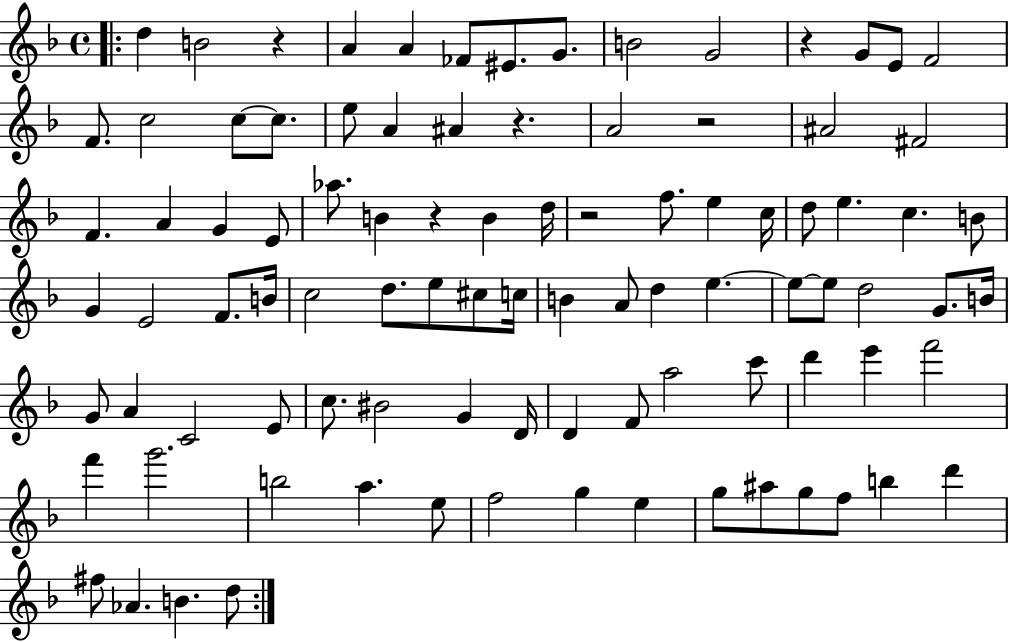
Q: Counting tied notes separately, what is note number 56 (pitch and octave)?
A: G4